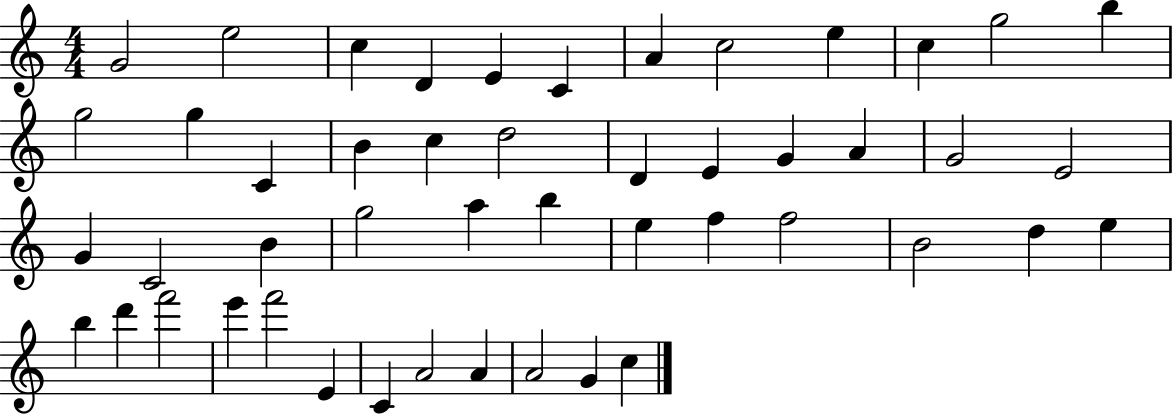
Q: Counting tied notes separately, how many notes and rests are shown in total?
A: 48